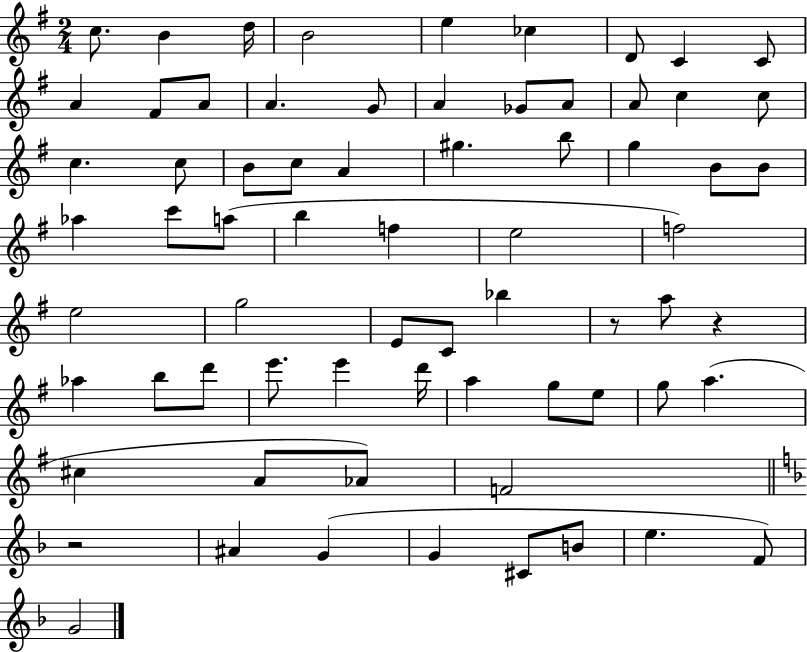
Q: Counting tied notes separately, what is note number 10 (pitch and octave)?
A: A4